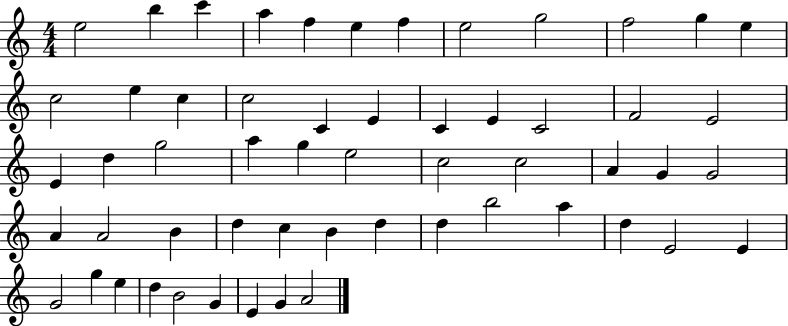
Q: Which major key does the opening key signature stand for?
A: C major